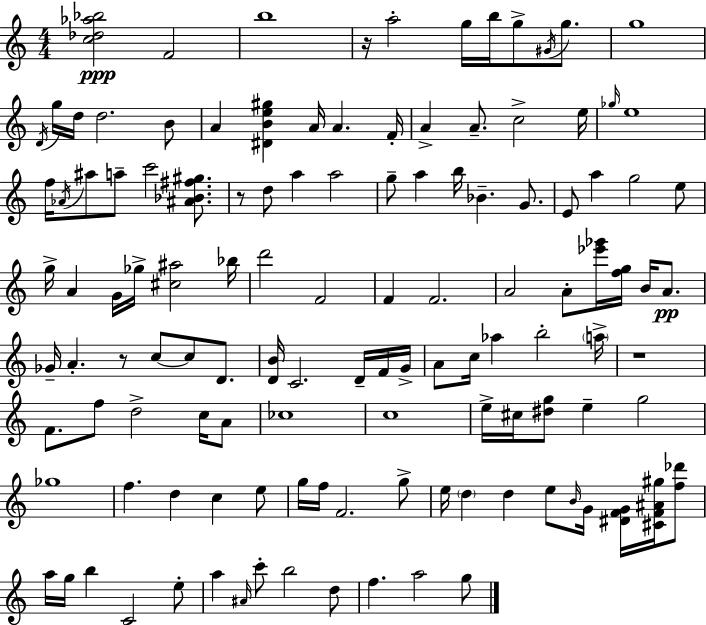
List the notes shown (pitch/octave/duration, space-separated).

[C5,Db5,Ab5,Bb5]/h F4/h B5/w R/s A5/h G5/s B5/s G5/e {G#4/s} G5/e. G5/w {D4/s} G5/s D5/s D5/h. B4/e A4/q [D#4,B4,E5,G#5]/q A4/s A4/q. F4/s A4/q A4/e. C5/h E5/s {Gb5/s} E5/w F5/s {Ab4/s} A#5/e A5/e C6/h [A#4,Bb4,F#5,G#5]/e. R/e D5/e A5/q A5/h G5/e A5/q B5/s Bb4/q. G4/e. E4/e A5/q G5/h E5/e G5/s A4/q G4/s Gb5/s [C#5,A#5]/h Bb5/s D6/h F4/h F4/q F4/h. A4/h A4/e [Eb6,Gb6]/s [F5,G5]/s B4/s A4/e. Gb4/s A4/q. R/e C5/e C5/e D4/e. [D4,B4]/s C4/h. D4/s F4/s G4/s A4/e C5/s Ab5/q B5/h A5/s R/w F4/e. F5/e D5/h C5/s A4/e Cb5/w C5/w E5/s C#5/s [D#5,G5]/e E5/q G5/h Gb5/w F5/q. D5/q C5/q E5/e G5/s F5/s F4/h. G5/e E5/s D5/q D5/q E5/e {B4/s} G4/s [D#4,F4,G4]/s [C#4,F4,A#4,G#5]/s [F5,Db6]/e A5/s G5/s B5/q C4/h E5/e A5/q {A#4/s} C6/e B5/h D5/e F5/q. A5/h G5/e